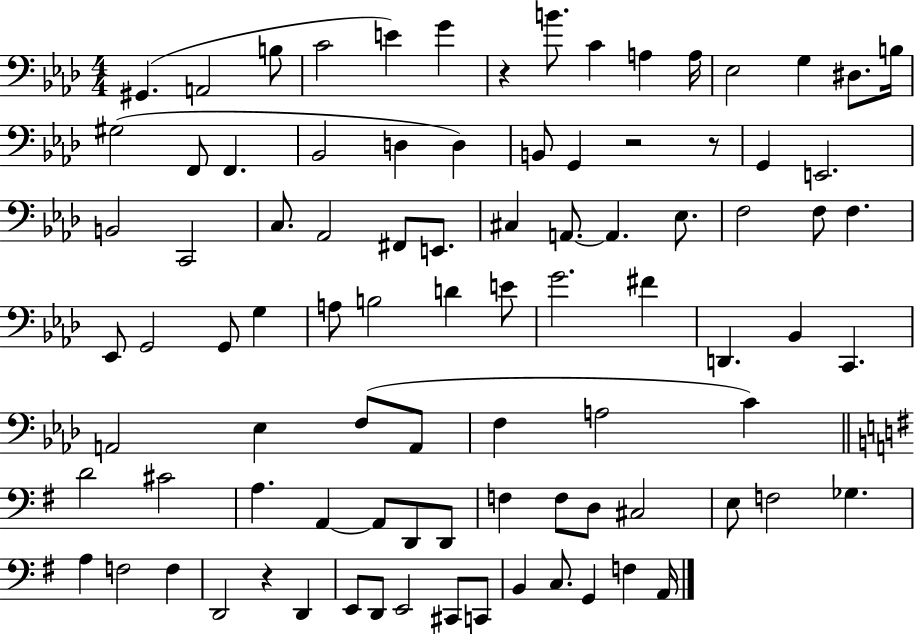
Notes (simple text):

G#2/q. A2/h B3/e C4/h E4/q G4/q R/q B4/e. C4/q A3/q A3/s Eb3/h G3/q D#3/e. B3/s G#3/h F2/e F2/q. Bb2/h D3/q D3/q B2/e G2/q R/h R/e G2/q E2/h. B2/h C2/h C3/e. Ab2/h F#2/e E2/e. C#3/q A2/e. A2/q. Eb3/e. F3/h F3/e F3/q. Eb2/e G2/h G2/e G3/q A3/e B3/h D4/q E4/e G4/h. F#4/q D2/q. Bb2/q C2/q. A2/h Eb3/q F3/e A2/e F3/q A3/h C4/q D4/h C#4/h A3/q. A2/q A2/e D2/e D2/e F3/q F3/e D3/e C#3/h E3/e F3/h Gb3/q. A3/q F3/h F3/q D2/h R/q D2/q E2/e D2/e E2/h C#2/e C2/e B2/q C3/e. G2/q F3/q A2/s